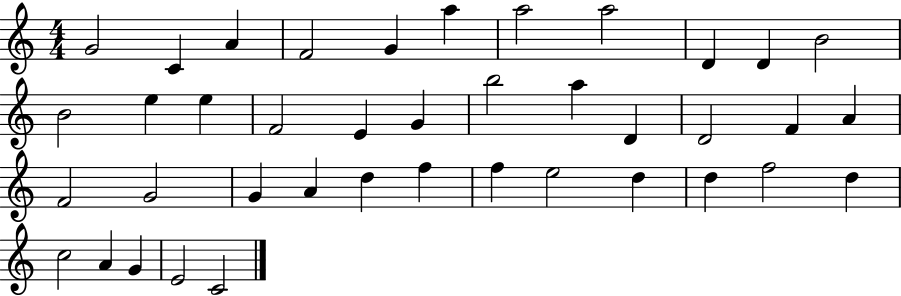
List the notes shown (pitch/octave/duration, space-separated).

G4/h C4/q A4/q F4/h G4/q A5/q A5/h A5/h D4/q D4/q B4/h B4/h E5/q E5/q F4/h E4/q G4/q B5/h A5/q D4/q D4/h F4/q A4/q F4/h G4/h G4/q A4/q D5/q F5/q F5/q E5/h D5/q D5/q F5/h D5/q C5/h A4/q G4/q E4/h C4/h